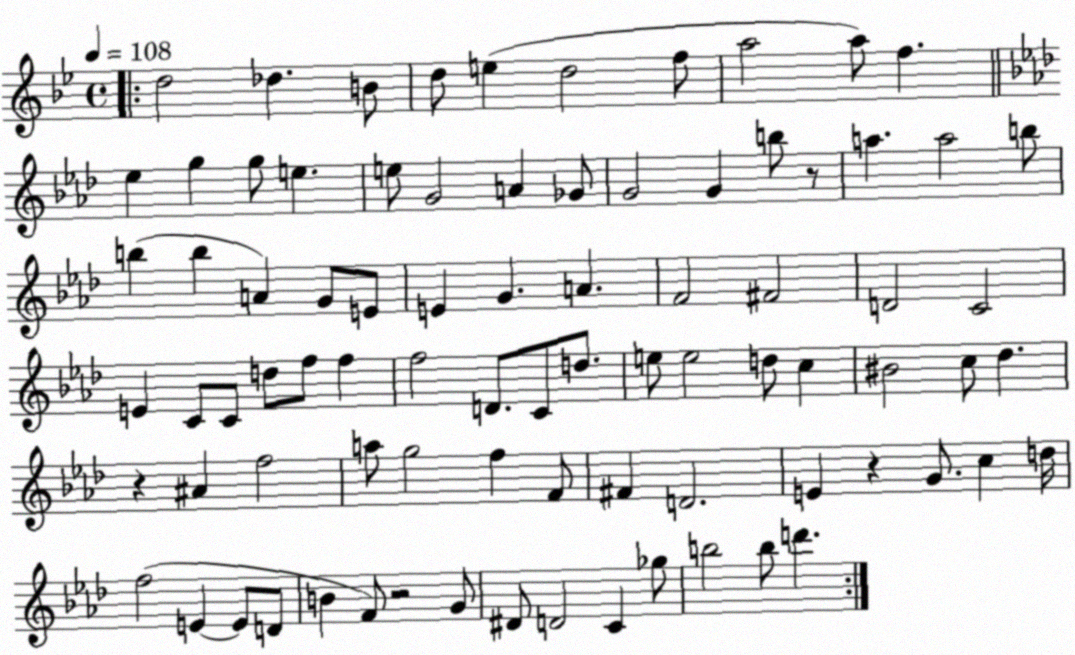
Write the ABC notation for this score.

X:1
T:
M:C
L:1/8
Q:1/4=108
K:Bb
|: d4 _d3 =B | d (=e2 d4 f | a4 a) f3 ||
K:Ab
e2 g2 g =e3 | =e G4 =A2 _G | G4 G2 =b z | =a3 =a4 =b |
(=b2 =b2 =A2) G =E | =E2 G3 =A3 | F4 ^F4 | =D4 C4 |
=E2 C C =d f f2 | f4 =D3/2 C =d3/2 | =e =e4 =d c2 | ^B4 c d3 |
z2 ^A2 f4 | =a g4 f2 F | ^F2 =D6 | =E2 z2 G3/2 c2 =d/2 |
(f4 =E2- =E =D | =B2 F) z4 G | ^D =D4 C2 _g | =b4 =b =d'3 :|